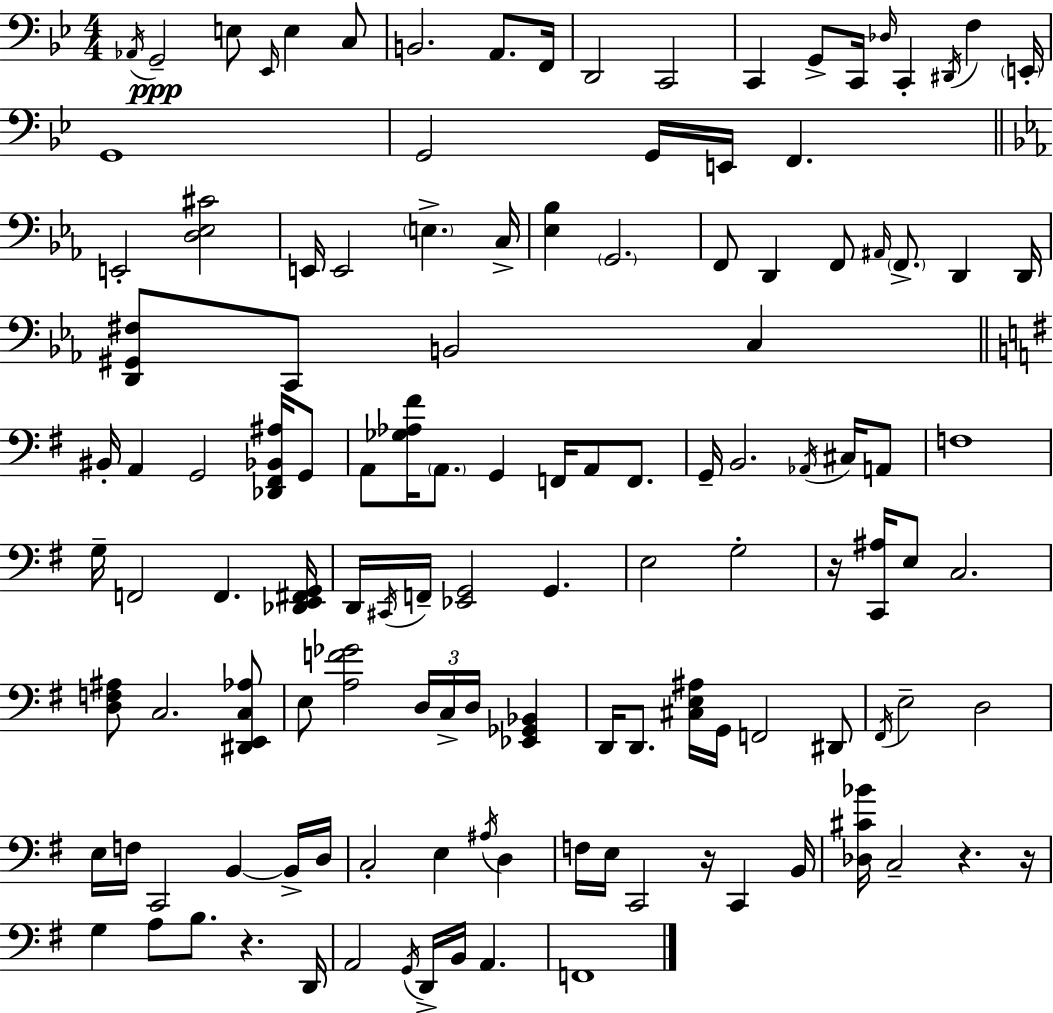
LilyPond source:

{
  \clef bass
  \numericTimeSignature
  \time 4/4
  \key bes \major
  \acciaccatura { aes,16 }\ppp g,2-- e8 \grace { ees,16 } e4 c8 | b,2. a,8. f,16 | d,2 c,2 | c,4 g,8-> c,16 \grace { des16 } c,4-. \acciaccatura { dis,16 } f4 \parenthesize e,16-. | \break g,1 | g,2 g,16 e,16 f,4. | \bar "||" \break \key ees \major e,2-. <d ees cis'>2 | e,16 e,2 \parenthesize e4.-> c16-> | <ees bes>4 \parenthesize g,2. | f,8 d,4 f,8 \grace { ais,16 } \parenthesize f,8.-> d,4 d,16 | \break <d, gis, fis>8 c,8 b,2 c4 | \bar "||" \break \key g \major bis,16-. a,4 g,2 <des, fis, bes, ais>16 g,8 | a,8 <ges aes fis'>16 \parenthesize a,8. g,4 f,16 a,8 f,8. | g,16-- b,2. \acciaccatura { aes,16 } cis16 a,8 | f1 | \break g16-- f,2 f,4. <des, e, fis, g,>16 | d,16 \acciaccatura { cis,16 } f,16-- <ees, g,>2 g,4. | e2 g2-. | r16 <c, ais>16 e8 c2. | \break <d f ais>8 c2. <dis, e, c aes>8 | e8 <a f' ges'>2 \tuplet 3/2 { d16 c16-> d16 } <ees, ges, bes,>4 | d,16 d,8. <cis e ais>16 g,16 f,2 dis,8 | \acciaccatura { fis,16 } e2-- d2 | \break e16 f16 c,2 b,4~ b,16-> d16 | c2-. e4 \acciaccatura { ais16 } d4 | f16 e16 c,2 r16 c,4 b,16 | <des cis' bes'>16 c2-- r4. r16 | \break g4 a8 b8. r4. d,16 | a,2 \acciaccatura { g,16 } d,16-> b,16 a,4. | f,1 | \bar "|."
}